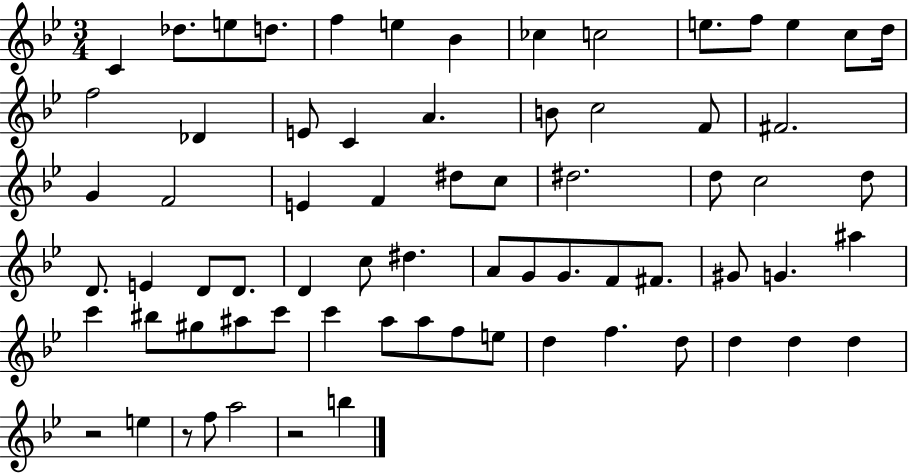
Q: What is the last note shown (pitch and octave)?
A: B5